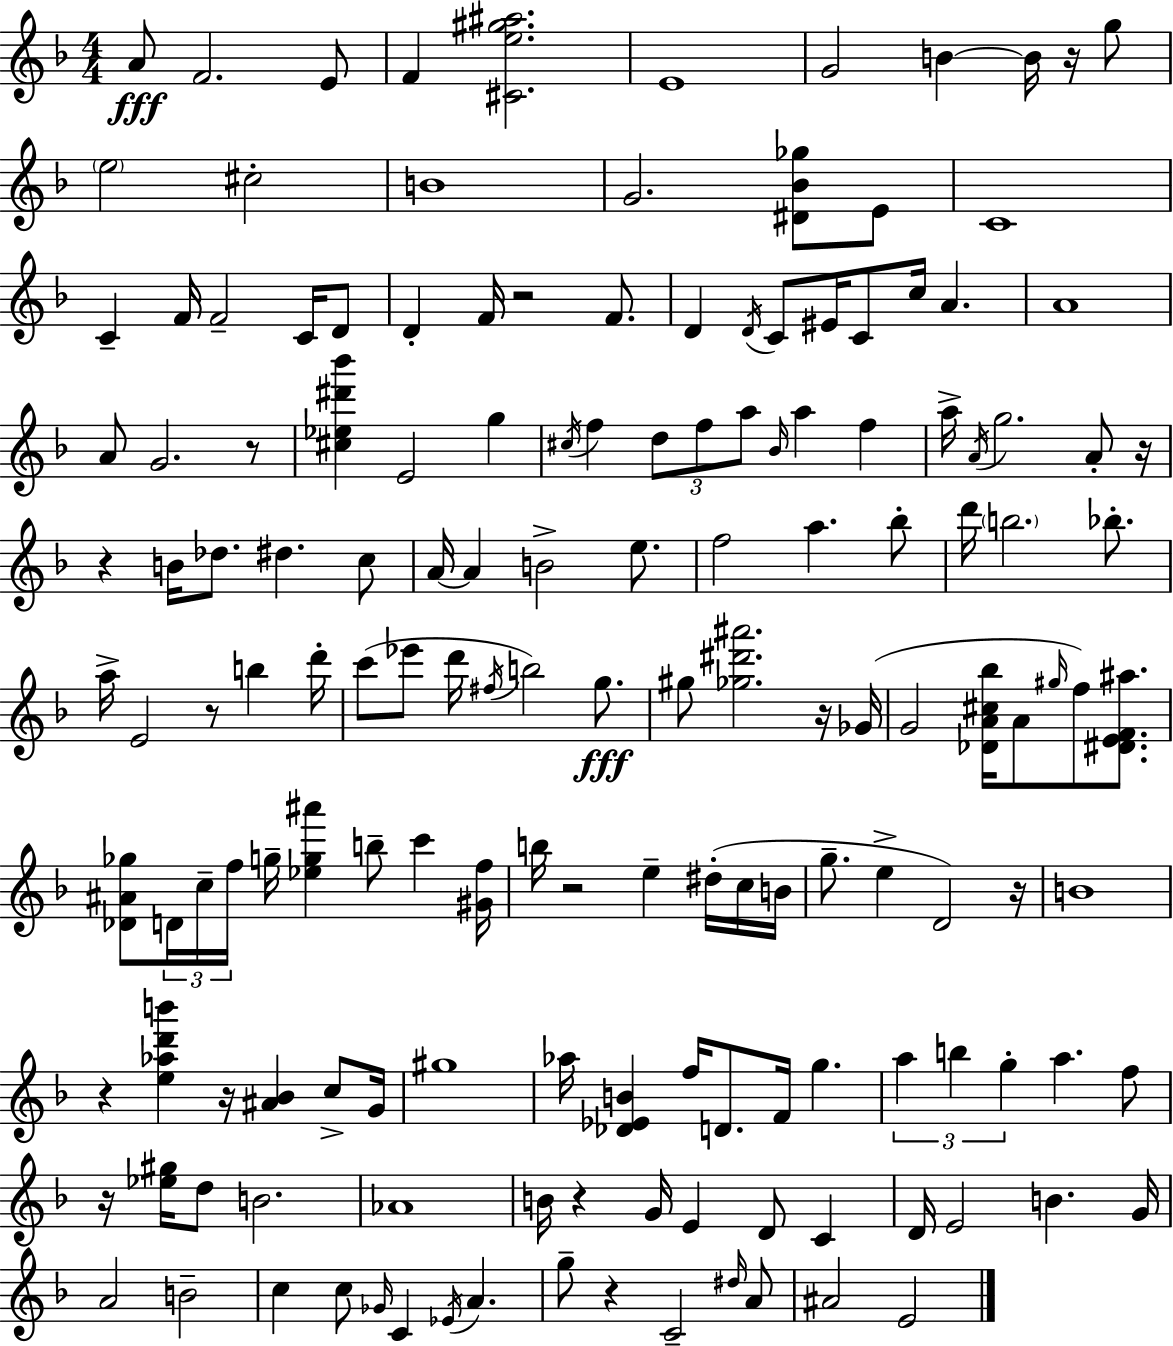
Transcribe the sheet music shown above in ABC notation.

X:1
T:
M:4/4
L:1/8
K:Dm
!fff!A F6 E | F2 [^Ce^g^a]6 | E8 | G4 =B2- =B/2 z/2 g |
e4 .^c4 | =B8 | G6 [^DB_g] E | C8 |
!tenuto!C2 F/2 !tenuto!F4 C/2 D | .D2 F/2 z4 F3/2 | D2 {/D/2} C ^E/2 C c/2 A3 | A8 |
A G6 z | [^c_e^d'b']2 =E4 g2 | {/^c/2} f2 (3d f a {B/2} a2 f2 | !accent!a/2 {/A/2} g6 .A z/2 |
z2 =B/2 _d3/2 ^d3 c | A/2- A2 !accent!=B4 e3/2 | f4 a3 .b | d'/2 =b6 ._b3/2 |
!accent!a/2 E4 z =b2 .d'/2 | (c' _e' d'/2 {/^f/2} =b4) !fff!g3/2 | ^g [_g^d'^a']6 z/2 (_G/2 | G4 [_DA^cb]/2 A {^g/2} f) [^DEF^a]3/2 |
[_D^A_g] (3=D/2 !tenuto!c/2 f/2 !tenuto!=g/2 [_e=g^a']2 !tenuto!=b c'2 [^Gf]/2 | =b/2 z4 !tenuto!e2 (.^d/2 c/2 =B/2 | !tenuto!g3/2 !accent!e2 D4) z/2 | =B8 |
z2 [e_ad'=b']2 z/2 [^A_B]2 !accent!c G/2 | ^g8 | _a/2 [_D_E=B]2 f/2 =D3/2 F/2 g3 | (3a2 =b2 .g2 a3 f |
z/2 [_e^g]/2 d =B6 | _A8 | =B/2 z2 G/2 E2 D C2 | D/2 E4 =B3 G/2 |
A4 !tenuto!=B4 | c2 c {_G/2} C2 {/_E/2} A3 | !tenuto!g z2 !tenuto!C4 {^d/2} A | ^A4 E4 |]